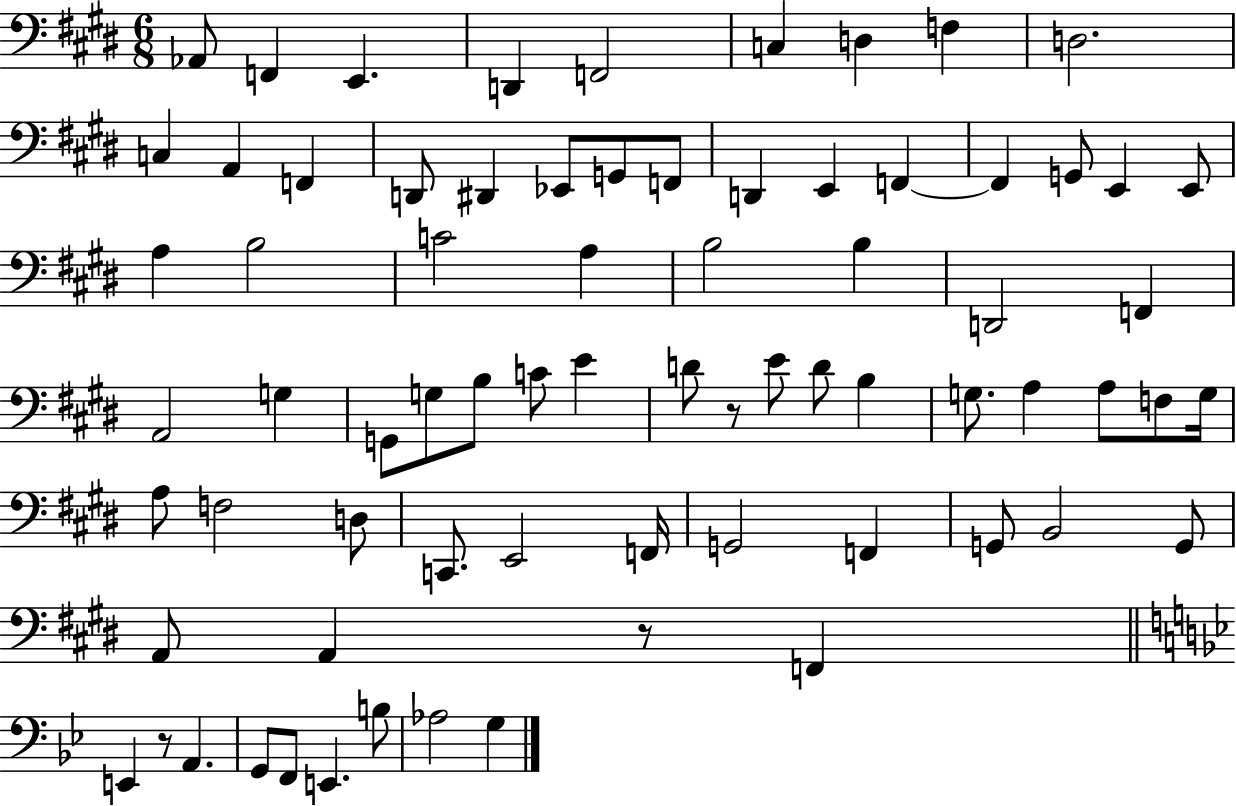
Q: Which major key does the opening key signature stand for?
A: E major